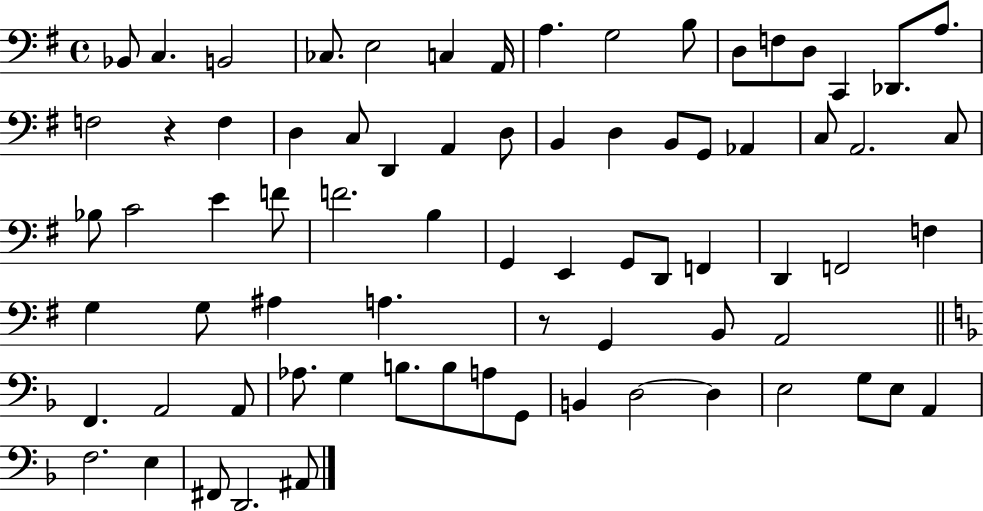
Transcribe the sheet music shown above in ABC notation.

X:1
T:
M:C
L:1/8
K:G clef=bass
_B,, C,3 =B,,4 | _C,3/2 E,4 =C,2 A,,/2 | A,3 G,4 B, | D, =F, D, C,,2 _D,,3/2 A,3/2 |
=F,4 z2 =F,2 | D,2 C, D,,2 A,,2 D, | B,,2 D,2 B,, G,, _A,,2 | C, A,,6 C, |
_B, C4 E2 =F | =F6 B,2 | G,,2 E,,2 G,, D,, =F,,2 | D,,2 =F,,4 =F,2 |
G,2 G, ^A,2 =A,3 | z G,,2 B,, A,,4 ||
K:Dm clef=bass
F,,3 A,,4 A,, | _A,3/2 G,2 =B,3/2 =B, =A, G,, | =B,,2 D,4- D,2 | E,4 G, E, A,,2 |
F,6 E,2 | ^F,, D,,6 ^A,, |]